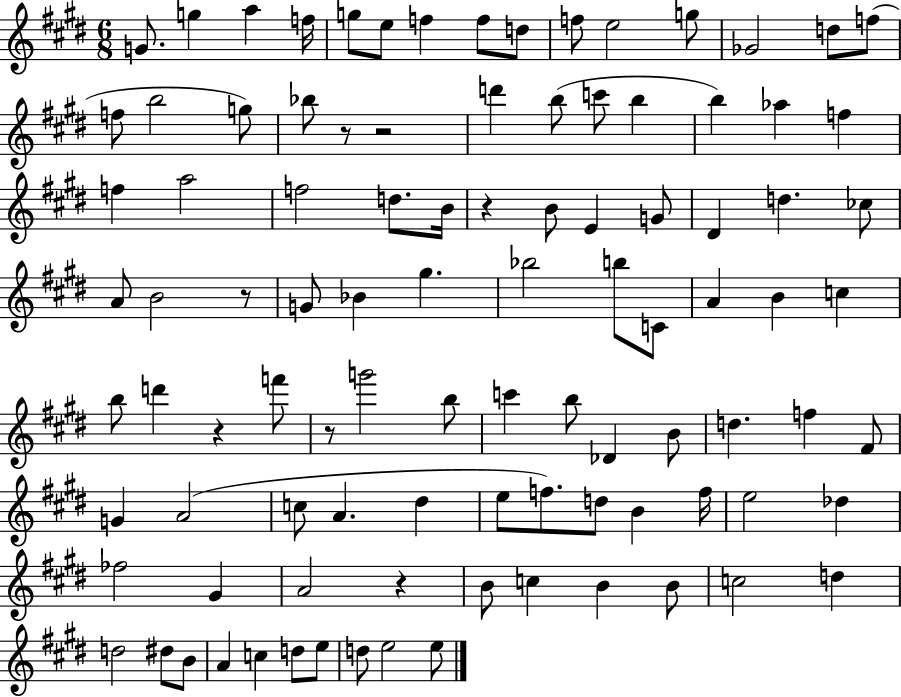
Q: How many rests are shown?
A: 7